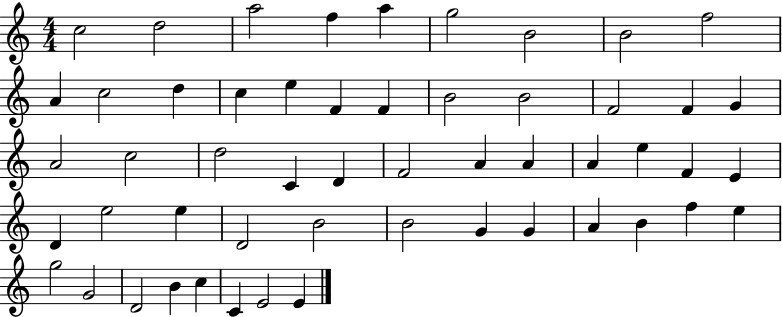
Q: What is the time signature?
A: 4/4